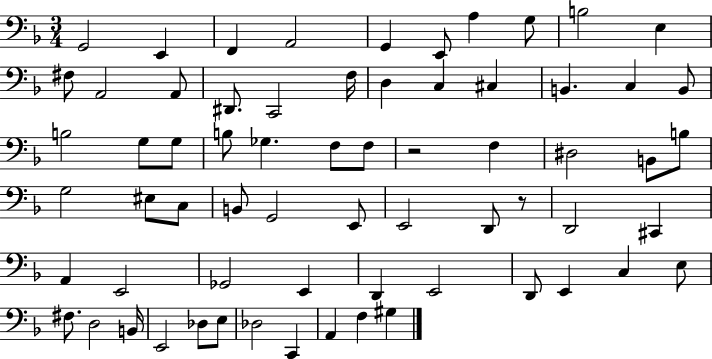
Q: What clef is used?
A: bass